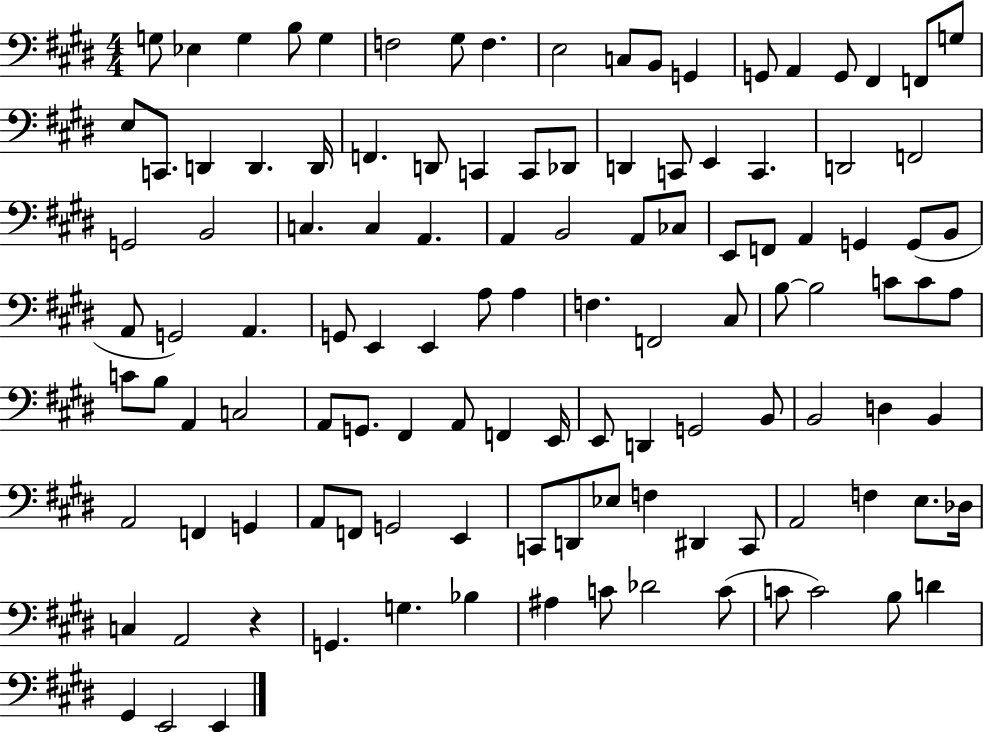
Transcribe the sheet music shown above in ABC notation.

X:1
T:
M:4/4
L:1/8
K:E clef=bass
=G, _E,2 =G,2 B, =G,2 | =F,4 G, =F,3 | E,4 =C, B,, =G,,2 | =G,, A,,2 =G,, F,,2 =F,, =G, |
E, =C,,3/2 =D,,2 =D,,3 =D,,/2 | =F,,3 =D,, =C,,2 =C,, _D,, | =D,,2 =C,, E,,2 =C,,3 | =D,,4 =F,,4 |
=G,,4 B,,4 | =C,3 =C,2 A,,3 | A,,2 B,,4 A,, _C, | E,, =F,, A,,2 =G,,2 (=G,, B,, |
A,, =G,,4) A,,3 | =G,, E,,2 E,,2 A, A,2 | =F,3 =F,,4 C, | B,- B,4 =C =C A, |
=C B, A,,2 =C,4 | A,, =G,,3/2 F,,2 A,, =F,,2 E,,/2 | E,, =D,,2 =G,,4 B,, | B,,4 =D,2 B,,2 |
A,,4 =F,,2 =G,,2 | A,, =F,, =G,,4 E,,2 | =C,, =D,, _E, =F,2 ^D,,2 =C,, | A,,4 =F,2 E,3/2 _D,/2 |
=C,2 A,,4 z2 | =G,,3 =G,3 _B,2 | ^A,2 =C _D4 (=C | =C =C4) B, =D2 |
G,,2 E,,4 E,,2 |]